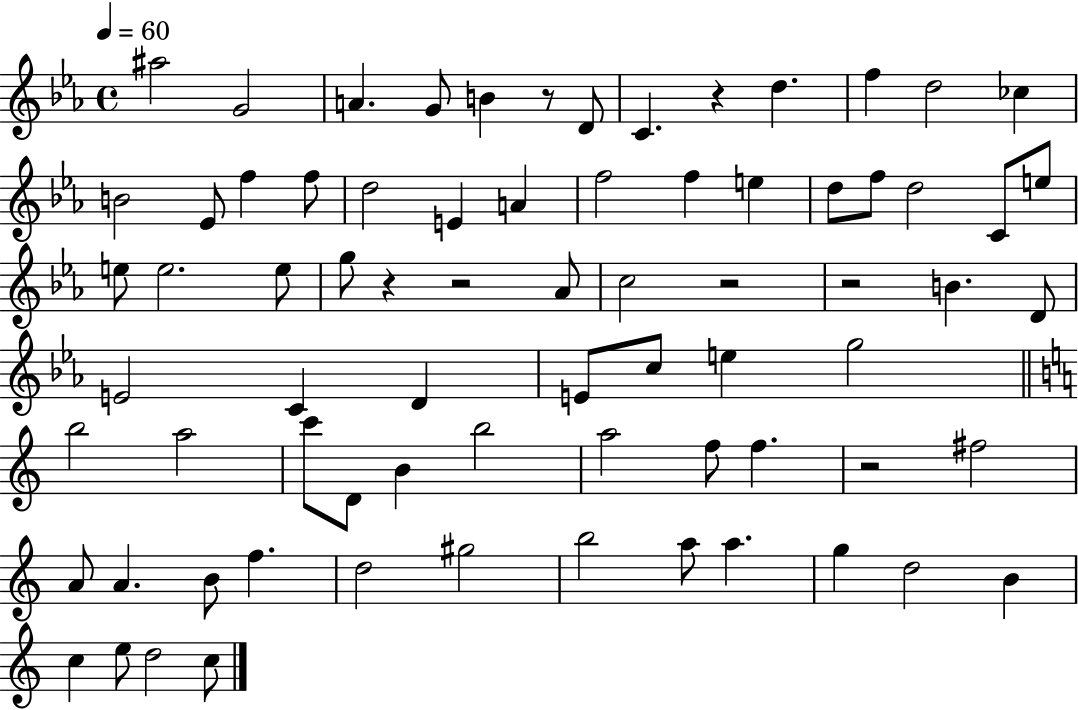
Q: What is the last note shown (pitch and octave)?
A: C5